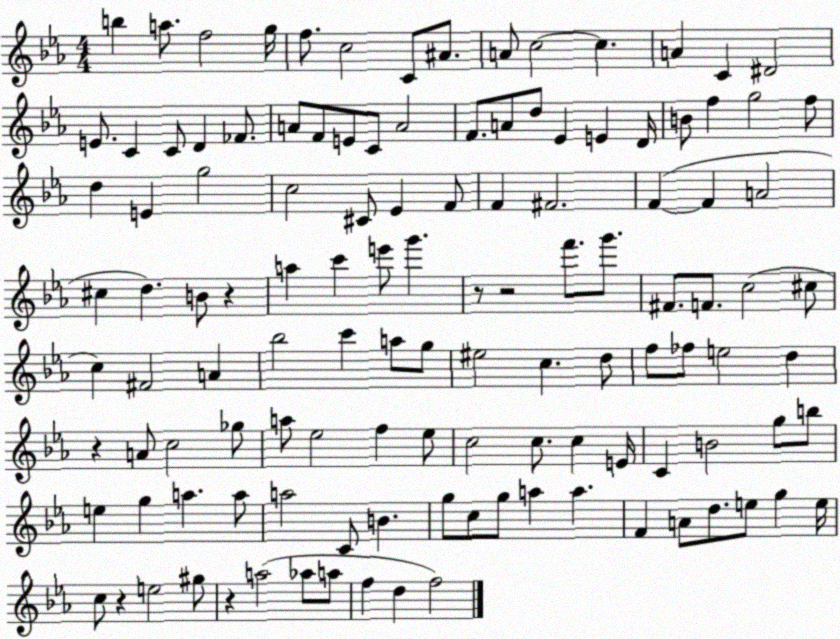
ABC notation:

X:1
T:
M:4/4
L:1/8
K:Eb
=b2 =a3/2 f4 g/2 | f3/2 c4 C ^A3/2 | =A c4- c3 | =A2 C2 ^D4 |
=E3/2 C2 C D2 _F3/2 | =A F =E C =A4 | F3/2 =A d E2 =E2 D/2 | =B f2 g4 f |
d2 =E2 g4 | c4 ^C E2 F | F2 ^F6 | (F2- F2 =A4 |
^c2 d3) =B z2 | =a2 c'2 =e' g'3 | z z4 f'3/2 g'3/2 | ^F3/2 =F3/2 (c4 ^c |
c2) ^F4 =A2 | b4 c'2 =a g | ^e4 c3 d | f _f =e4 d2 |
z2 =A c4 _g | =a e4 f2 e | c4 c3/2 c2 =E/2 | C2 =B4 g =b |
=e2 g2 =a3 =a | =a4 C =B3 | g c g =a2 =a3 | F2 =A d3/2 =e g2 =e/2 |
c z2 =e4 ^g | z2 (=a4 _a =a | f2 d2 f4) |]